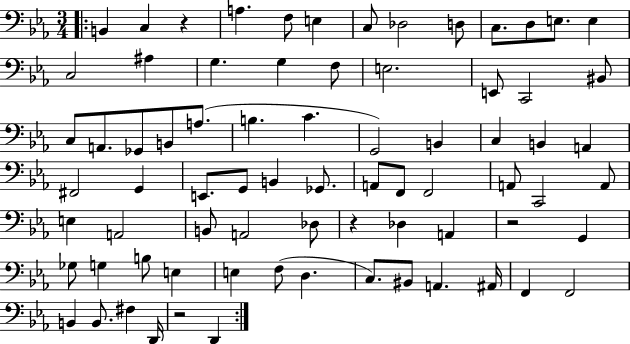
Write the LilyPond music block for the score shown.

{
  \clef bass
  \numericTimeSignature
  \time 3/4
  \key ees \major
  \repeat volta 2 { \bar ".|:" b,4 c4 r4 | a4. f8 e4 | c8 des2 d8 | c8. d8 e8. e4 | \break c2 ais4 | g4. g4 f8 | e2. | e,8 c,2 bis,8 | \break c8 a,8. ges,8 b,8 a8.( | b4. c'4. | g,2) b,4 | c4 b,4 a,4 | \break fis,2 g,4 | e,8. g,8 b,4 ges,8. | a,8 f,8 f,2 | a,8 c,2 a,8 | \break e4 a,2 | b,8 a,2 des8 | r4 des4 a,4 | r2 g,4 | \break ges8 g4 b8 e4 | e4 f8( d4. | c8.) bis,8 a,4. ais,16 | f,4 f,2 | \break b,4 b,8. fis4 d,16 | r2 d,4 | }
}